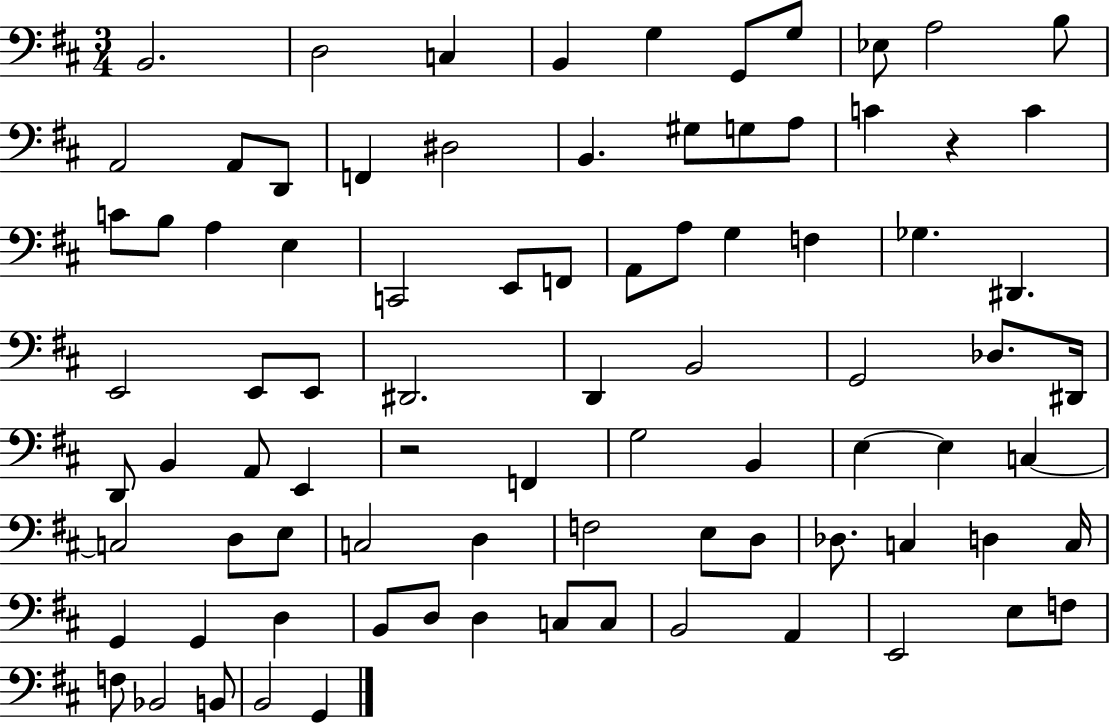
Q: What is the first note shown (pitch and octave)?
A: B2